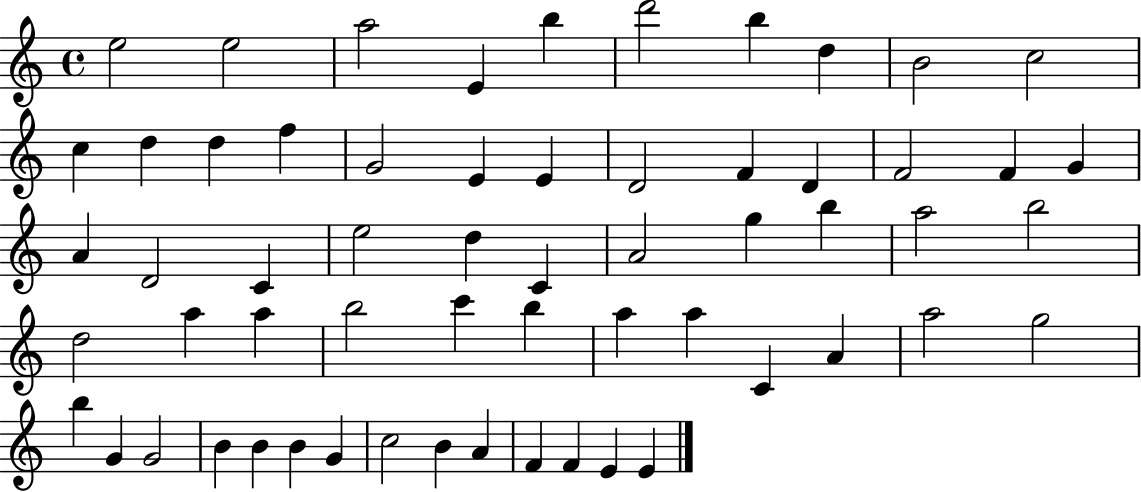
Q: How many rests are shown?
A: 0